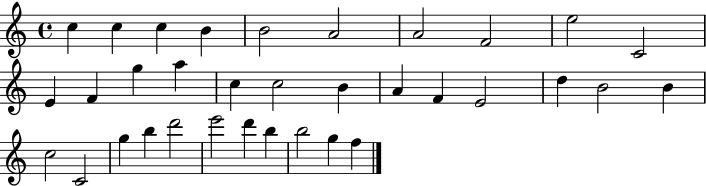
C5/q C5/q C5/q B4/q B4/h A4/h A4/h F4/h E5/h C4/h E4/q F4/q G5/q A5/q C5/q C5/h B4/q A4/q F4/q E4/h D5/q B4/h B4/q C5/h C4/h G5/q B5/q D6/h E6/h D6/q B5/q B5/h G5/q F5/q